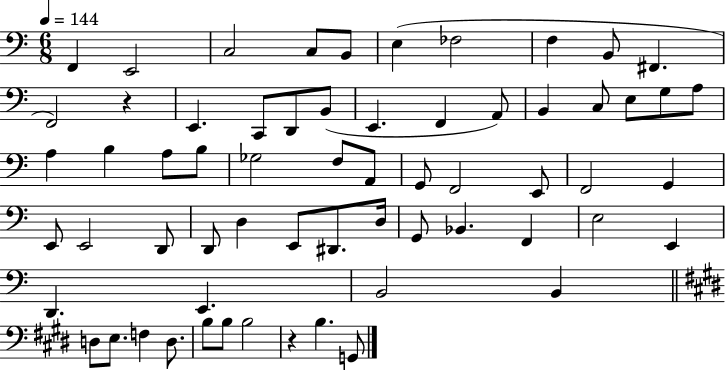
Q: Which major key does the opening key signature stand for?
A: C major